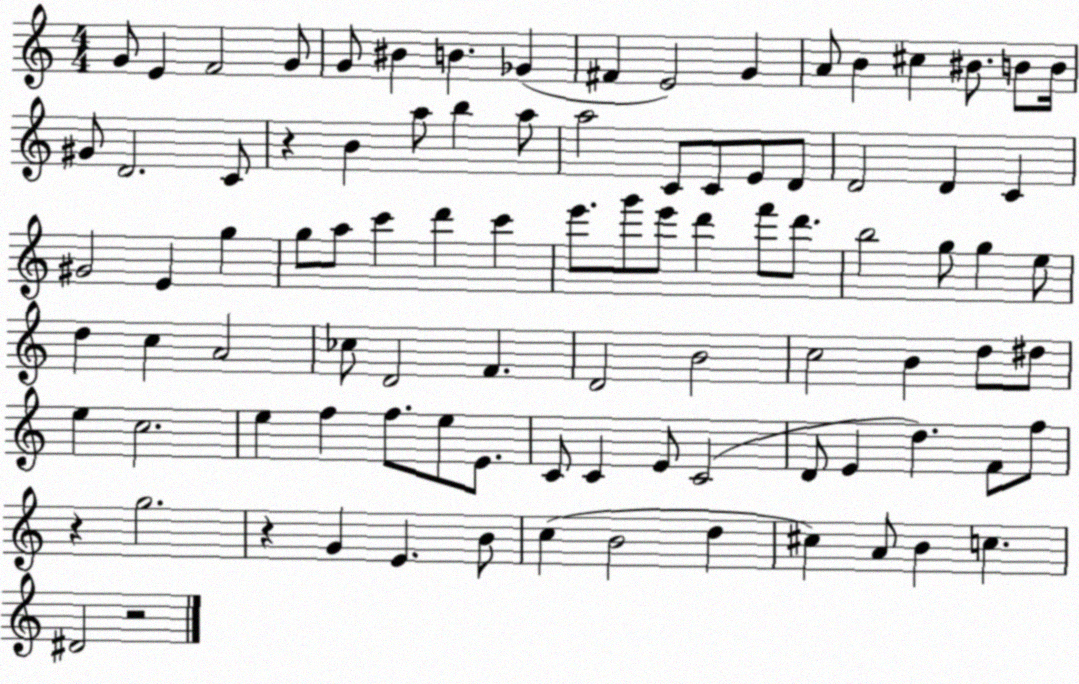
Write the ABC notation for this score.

X:1
T:
M:4/4
L:1/8
K:C
G E2 F4 G | G ^B2 =B3 (_G2 | ^F2 E4) G2 | A B2 ^c2 ^B3/2 =B =B/2 |
^G D6 C | z2 B2 a b2 a | a4 C C E D | D4 D2 C2 |
^G4 E2 =g2 | g a c'2 d'2 c'2 | e'3/2 g' e' d'2 f' d'3/2 | b4 g g2 e |
d2 c2 A4 | _c D4 F3 | D4 B4 | c4 B2 d ^d |
e2 c6 | e2 f2 f3/2 e E3/2 | C C2 E (C4 | D E2 d3) F f |
z2 g6 | z2 G2 E3 B | (c2 B4 d2 | ^c2) A B2 =c3 |
^D4 z4 |]